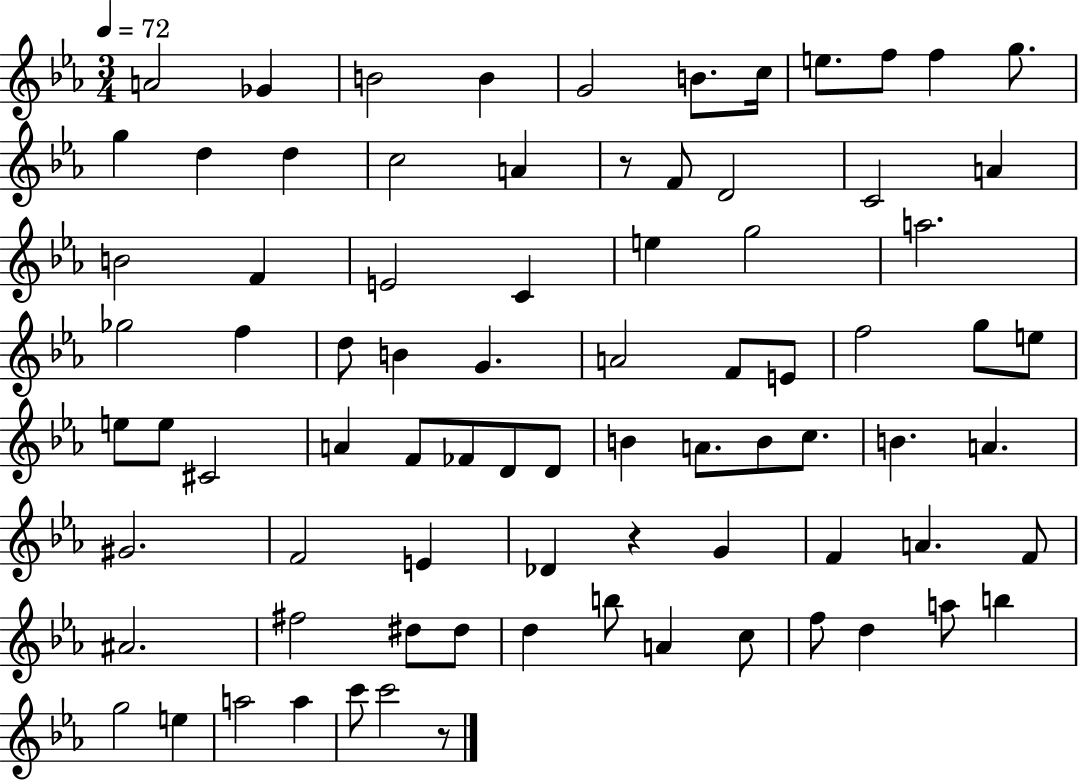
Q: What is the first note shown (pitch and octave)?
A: A4